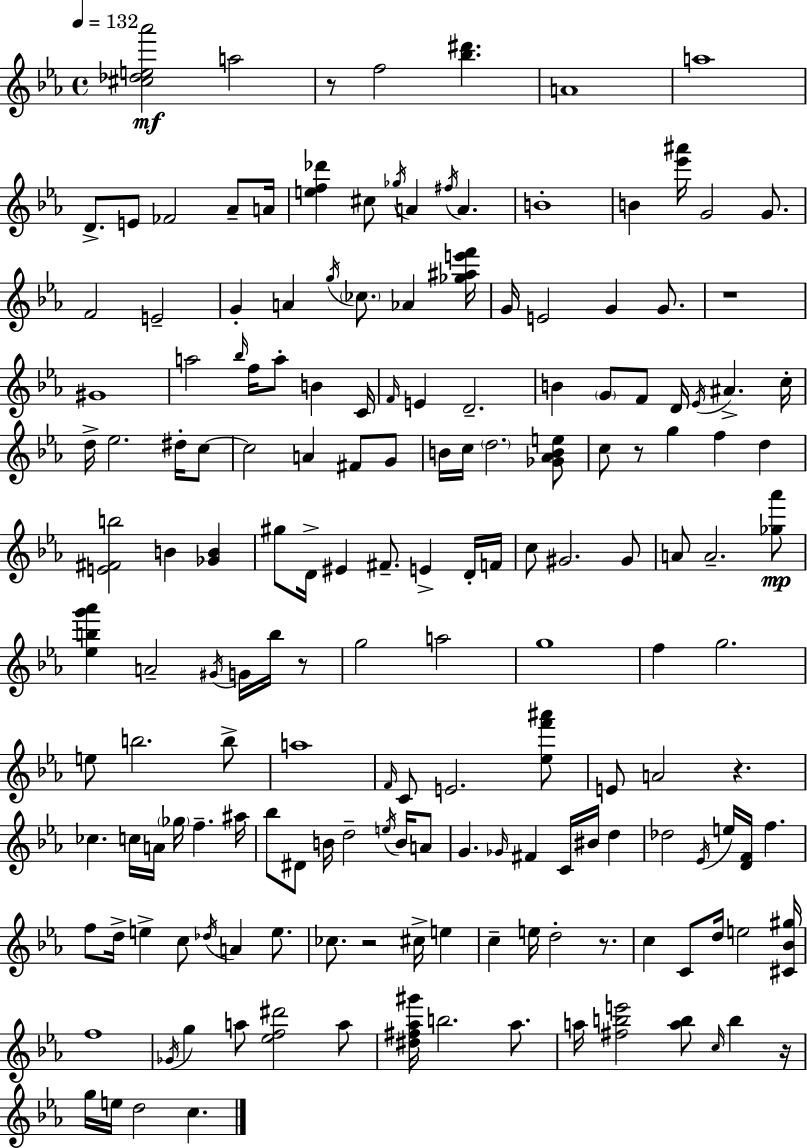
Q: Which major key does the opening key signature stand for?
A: Eb major